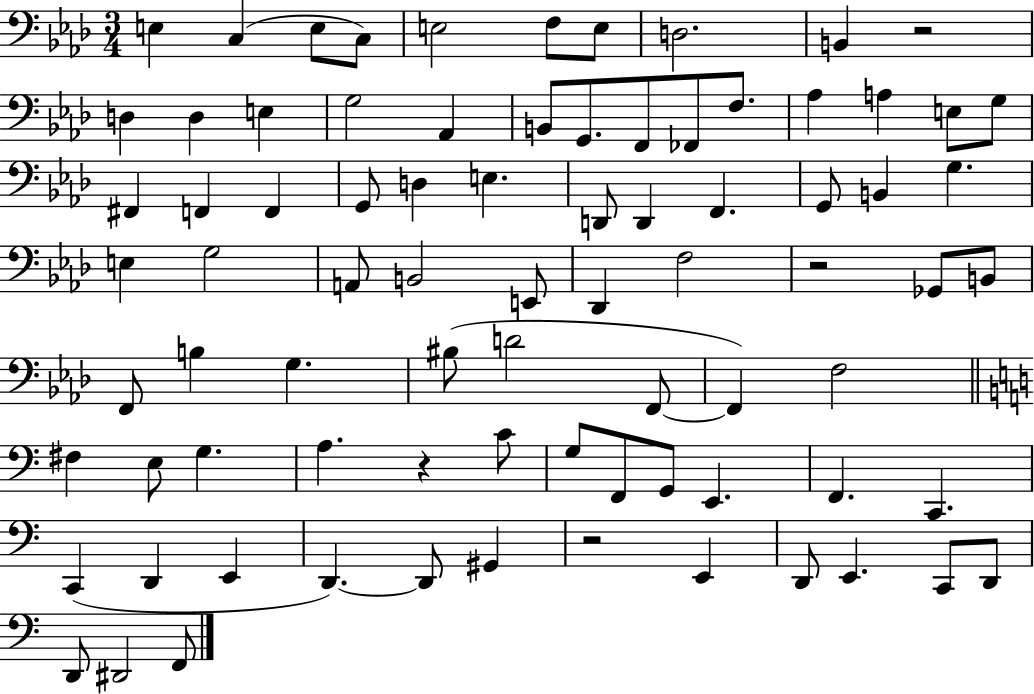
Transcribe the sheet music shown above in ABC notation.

X:1
T:
M:3/4
L:1/8
K:Ab clef=bass
=E,2 (C,2 =E, C,) | =E,4 F, =E, | =D,6 | =B,,2 z4 |
=D,2 =D,2 =E,2 | G,4 A,,2 | =B,, G,,3/2 F,, _F,, =F,3/2 | A,2 =A,2 =E, G, |
^F,,2 =F,,2 =F,,2 | G,, =D,2 =E,3 | =D,, =D,,2 F,,3 | G,, =B,,2 G,3 |
=E,2 G,4 | =A,, =B,,4 =E,, | D,,2 F,4 | z4 _G,, =B,, |
F,, =B,2 G,3 | (^B, =D4 F,,- | F,,2) F,4 ||
K:Am clef=bass
^F,2 E, G,3 | A,3 z2 C | G, F,, G,, E,,3 | F,,3 C,,3 |
(C,,2 D,,2 E,,2 | D,,3-) D,, ^G,,2 | z4 E,,2 | D,, E,,3 C,, D,, |
D,, ^D,,4 F,, |]